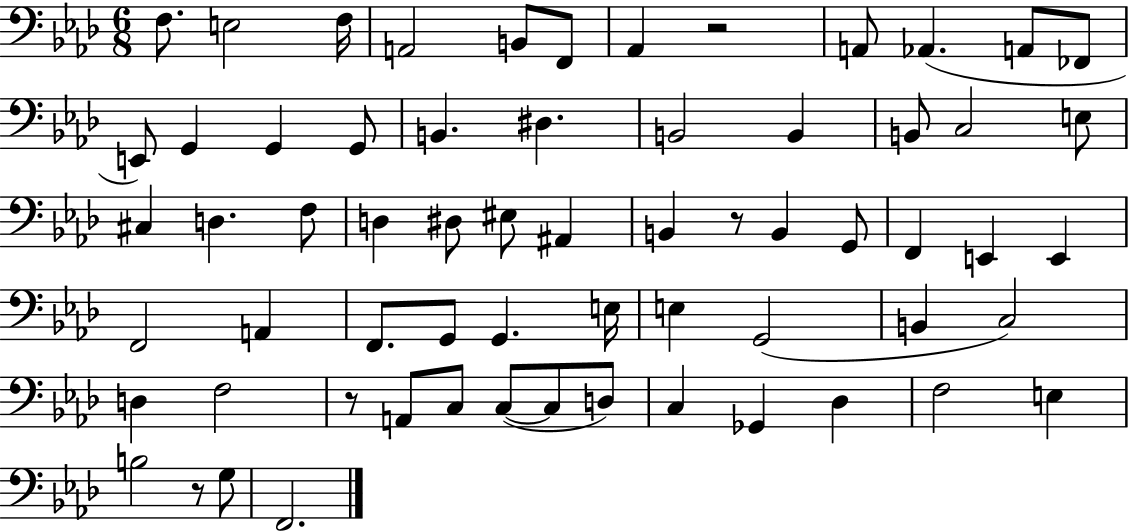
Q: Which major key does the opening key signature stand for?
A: Ab major